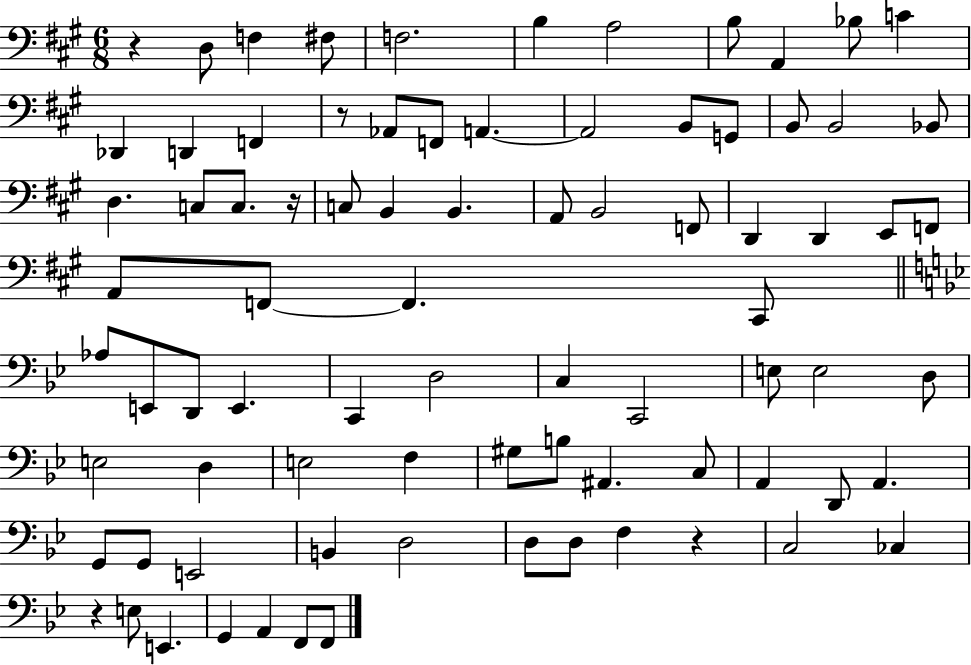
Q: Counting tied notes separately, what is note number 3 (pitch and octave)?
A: F#3